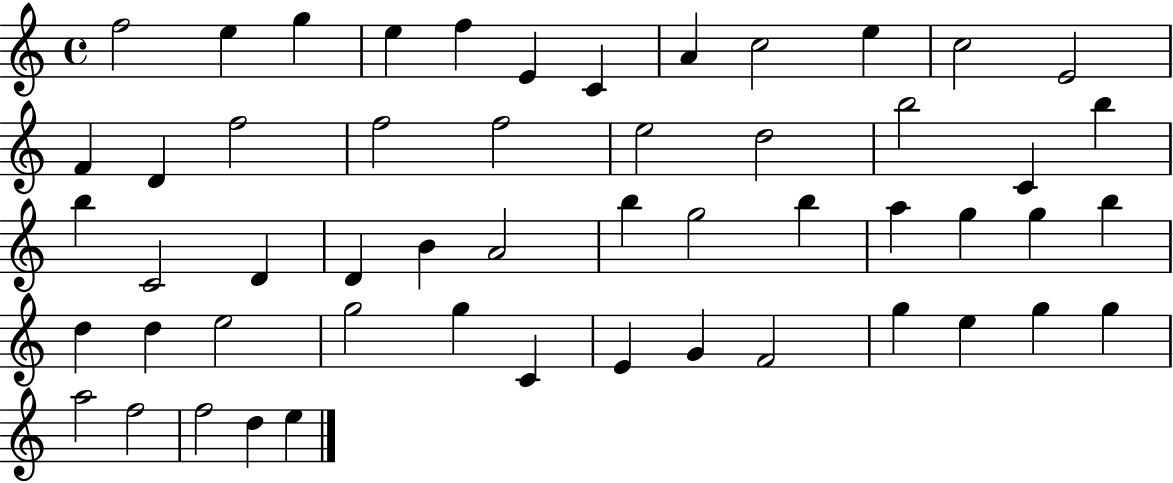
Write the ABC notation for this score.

X:1
T:
M:C
L:1/8
K:C
f4 e2 g2 | e2 f2 E2 C2 | A2 c4 e2 | c4 E4 |
F2 D2 f4 | f4 f4 | e4 d4 | b4 C2 b2 |
b2 C4 D2 | D2 B2 A4 | b2 g4 b2 | a2 g2 g2 b2 |
d2 d2 e4 | g4 g2 C2 | E2 G2 F4 | g2 e2 g2 g2 |
a4 f4 | f4 d2 e2 |]